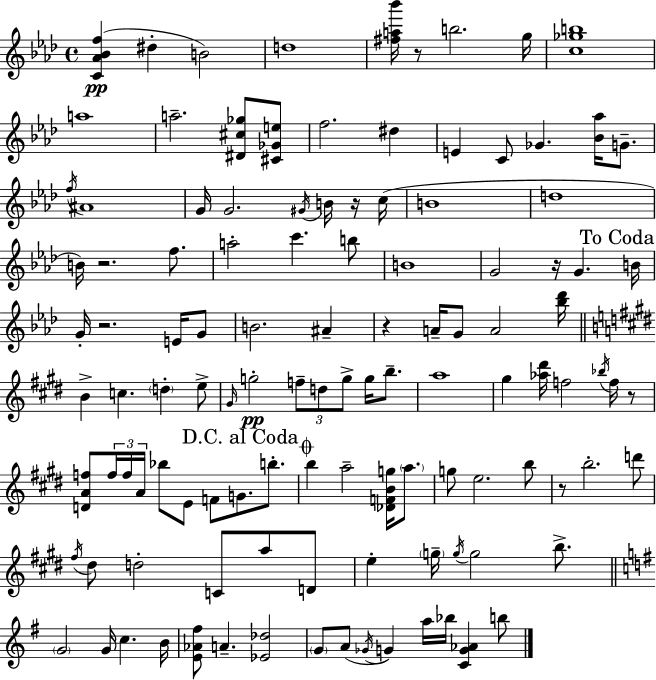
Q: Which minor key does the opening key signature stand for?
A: F minor